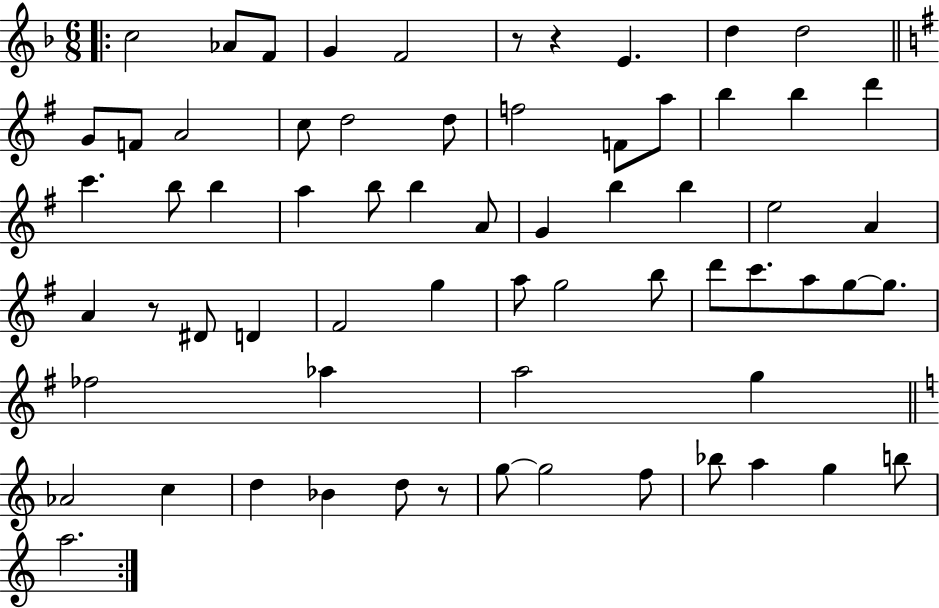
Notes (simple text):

C5/h Ab4/e F4/e G4/q F4/h R/e R/q E4/q. D5/q D5/h G4/e F4/e A4/h C5/e D5/h D5/e F5/h F4/e A5/e B5/q B5/q D6/q C6/q. B5/e B5/q A5/q B5/e B5/q A4/e G4/q B5/q B5/q E5/h A4/q A4/q R/e D#4/e D4/q F#4/h G5/q A5/e G5/h B5/e D6/e C6/e. A5/e G5/e G5/e. Fb5/h Ab5/q A5/h G5/q Ab4/h C5/q D5/q Bb4/q D5/e R/e G5/e G5/h F5/e Bb5/e A5/q G5/q B5/e A5/h.